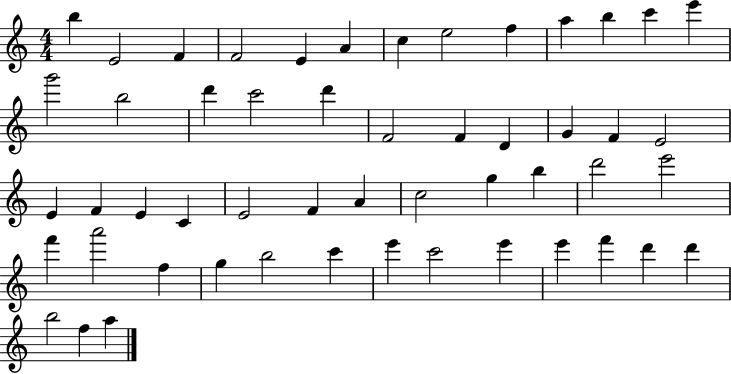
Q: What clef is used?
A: treble